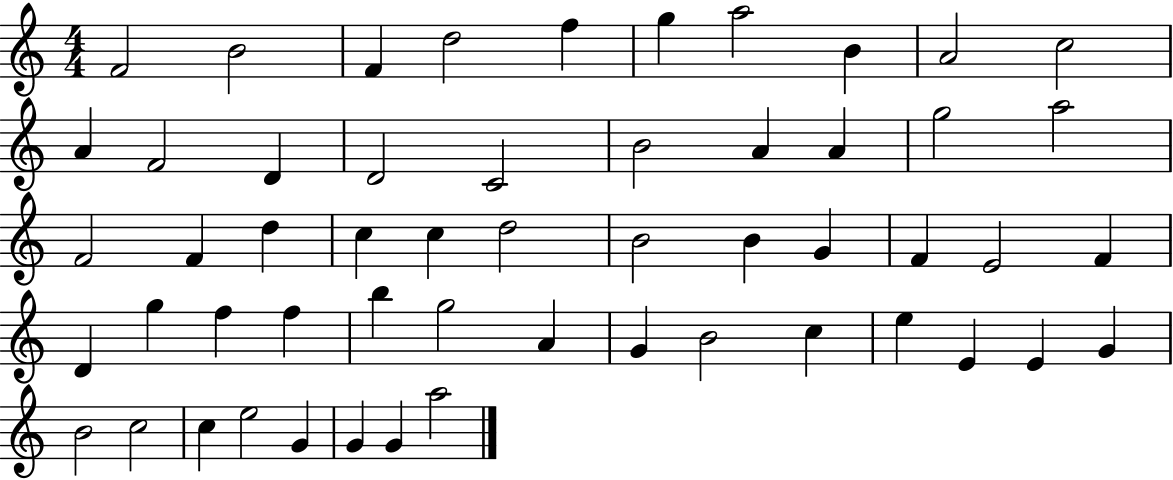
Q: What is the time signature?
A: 4/4